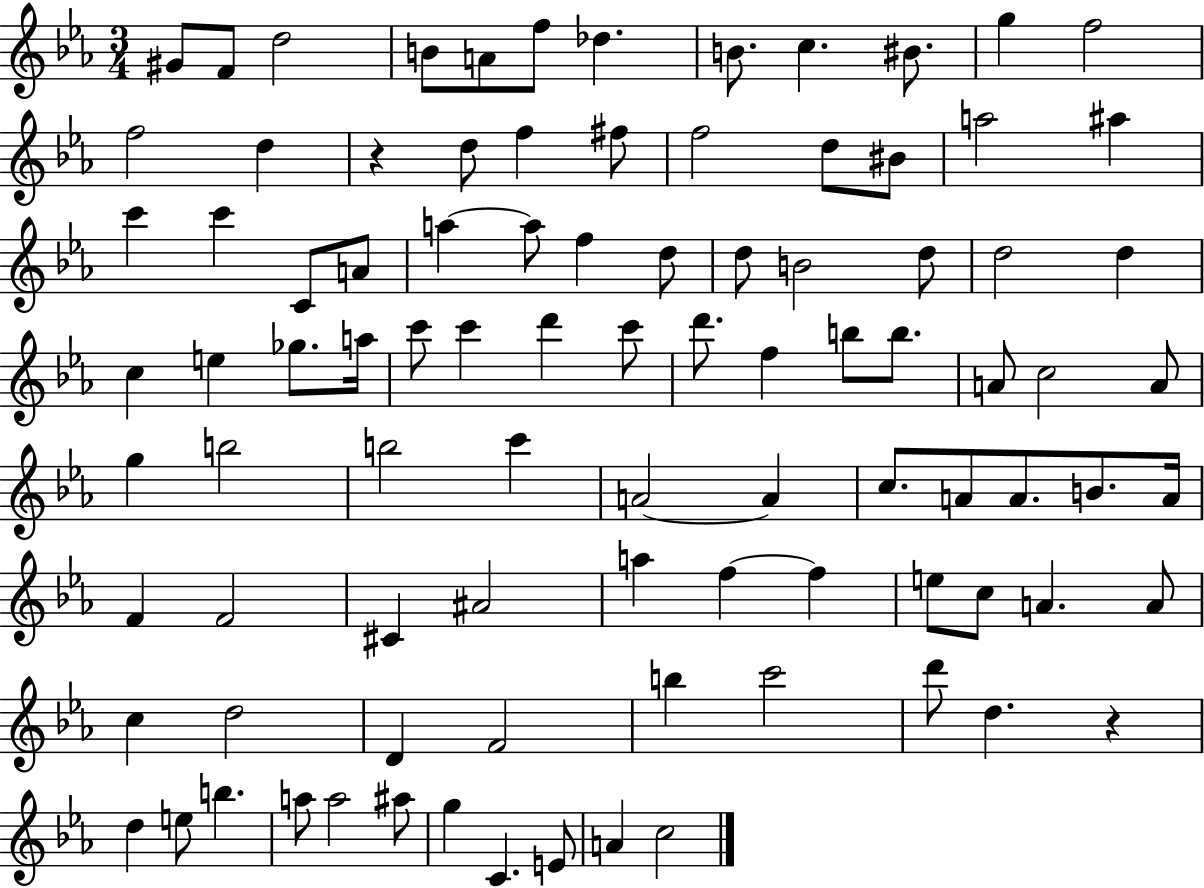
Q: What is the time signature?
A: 3/4